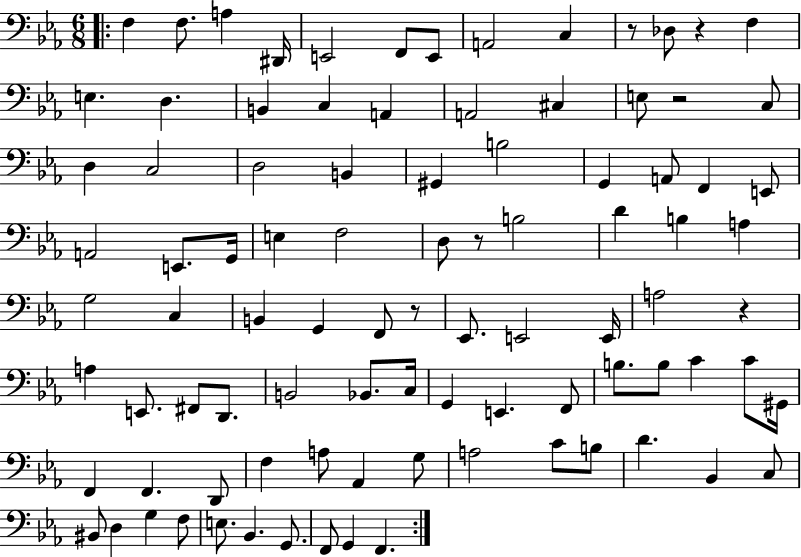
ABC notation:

X:1
T:
M:6/8
L:1/8
K:Eb clef=bass
|: F,2 F,3/2 =A,2 ^D,,/2 | =E,,4 F,, =E,, | =A,,4 C,2 | z _D, z2 F,2 |
=E,3 D,3 | =B,,2 C,2 =A,,2 | =A,,4 ^C,2 | =E, z4 C, |
D,2 C,4 | D,4 =B,,2 | ^G,,2 =B,4 | G,,2 =A,, F,,2 =E,, |
=A,,4 =E,,3/2 G,,/2 | =E,2 F,4 | D, z =B,4 | D2 =B,2 =A,2 |
G,4 C,2 | =B,,2 G,,2 F,, z | E,,3/2 =E,,4 =E,,/2 | =A,4 z2 |
=A,2 =E,,3/2 ^F,, D,,3/2 | =B,,4 _B,,3/2 C,/2 | G,,2 =E,,3 F,, | =B,3/2 =B, C2 C ^G,,/2 |
F,,2 F,,3 D,, | F,2 =A, _A,,2 G, | =A,4 C =B, | D3 B,,2 C, |
^B,, D,2 G,2 F, | =E,3/2 B,,3 G,,3/2 | F,, G,,2 F,,3 :|